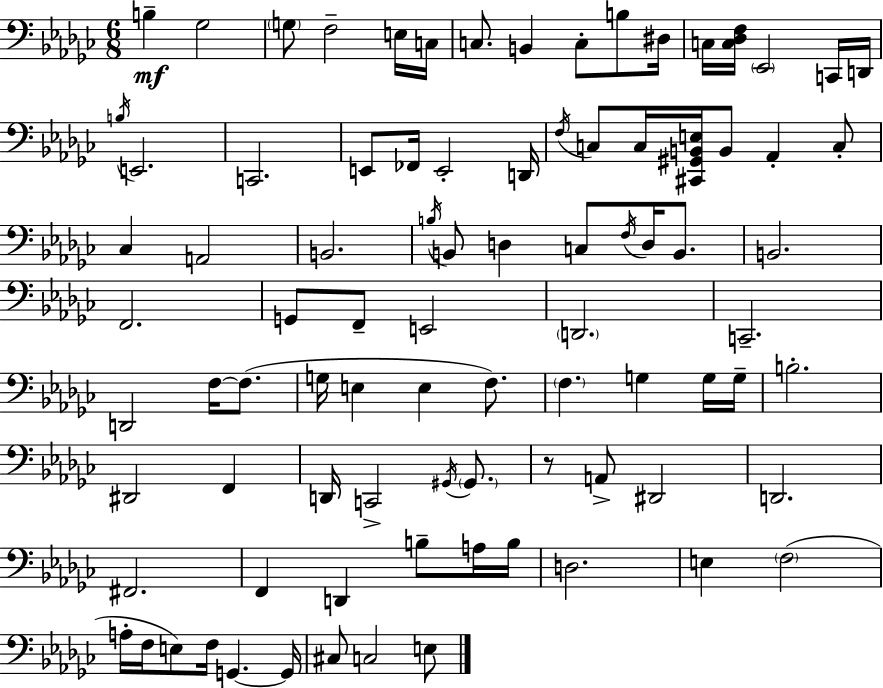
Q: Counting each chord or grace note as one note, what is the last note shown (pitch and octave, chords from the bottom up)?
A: E3